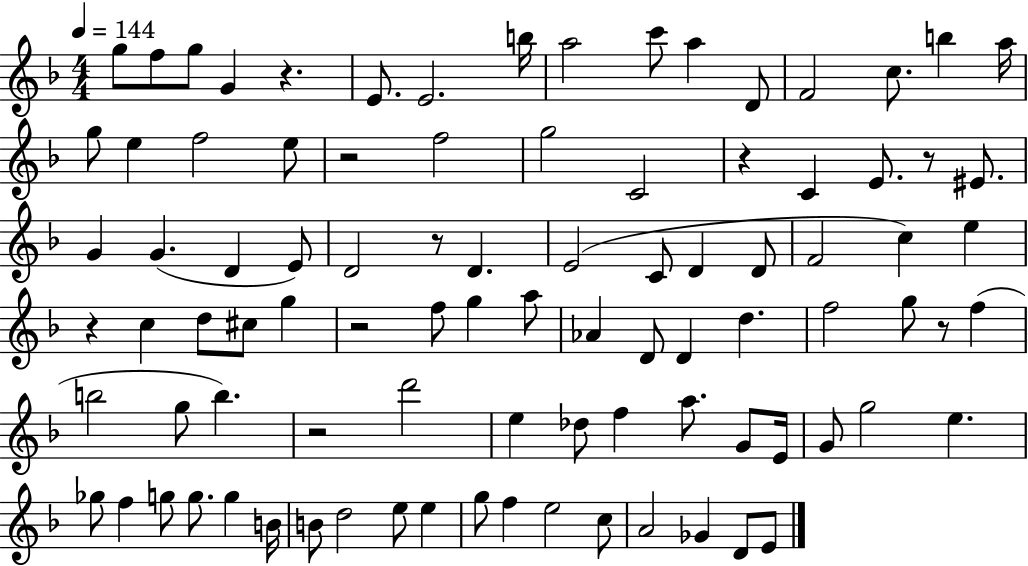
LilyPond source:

{
  \clef treble
  \numericTimeSignature
  \time 4/4
  \key f \major
  \tempo 4 = 144
  g''8 f''8 g''8 g'4 r4. | e'8. e'2. b''16 | a''2 c'''8 a''4 d'8 | f'2 c''8. b''4 a''16 | \break g''8 e''4 f''2 e''8 | r2 f''2 | g''2 c'2 | r4 c'4 e'8. r8 eis'8. | \break g'4 g'4.( d'4 e'8) | d'2 r8 d'4. | e'2( c'8 d'4 d'8 | f'2 c''4) e''4 | \break r4 c''4 d''8 cis''8 g''4 | r2 f''8 g''4 a''8 | aes'4 d'8 d'4 d''4. | f''2 g''8 r8 f''4( | \break b''2 g''8 b''4.) | r2 d'''2 | e''4 des''8 f''4 a''8. g'8 e'16 | g'8 g''2 e''4. | \break ges''8 f''4 g''8 g''8. g''4 b'16 | b'8 d''2 e''8 e''4 | g''8 f''4 e''2 c''8 | a'2 ges'4 d'8 e'8 | \break \bar "|."
}